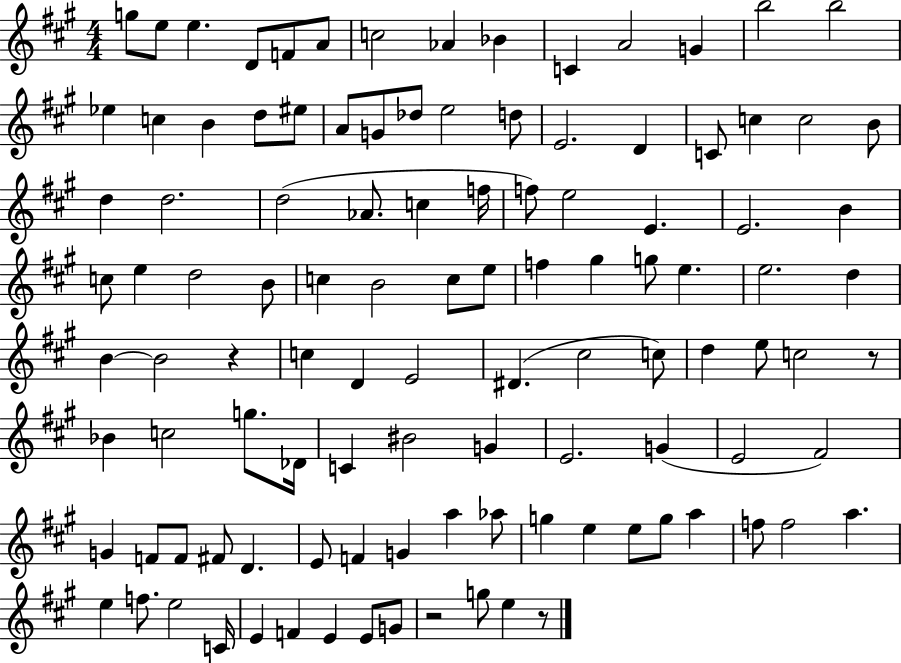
X:1
T:
M:4/4
L:1/8
K:A
=g e e3 D =F A | =c4 _A2 _B2 | =C2 A4 =G2 | b4 b4 |
_e2 =c2 B2 d ^e | A =G _d e4 =d | E6 D2 | =C =c2 =c4 B |
d2 d6 | (d4 _A3/2 =c2 =f/2 | =f) e4 E3 | E6 B2 |
=c e2 d4 B | =c2 B4 =c e | =f2 g2 =g e3 | e6 d2 |
B2- B4 z2 | =c2 D2 E4 | (^D3 c4 =c) | d2 e =c4 z |
_B2 =c4 =g3/2 _D/2 | =C2 ^B4 =G2 | E6 (=G2 | E4 F4) |
=G2 =F =F ^F D3 | E =F2 =G2 a2 _a | =g2 e2 e =g a2 | =f =f4 a3 |
e2 =f3/2 e4 =C/2 | E2 =F2 E2 E =G | z4 =g e2 z |]